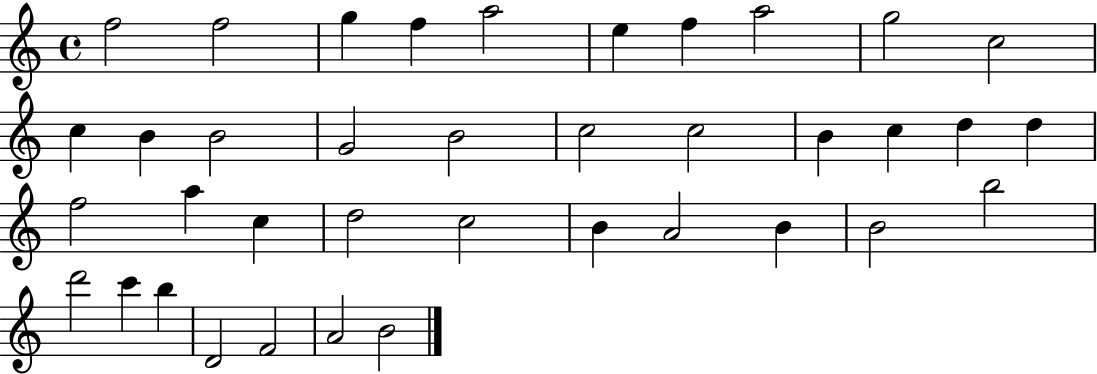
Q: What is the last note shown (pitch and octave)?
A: B4